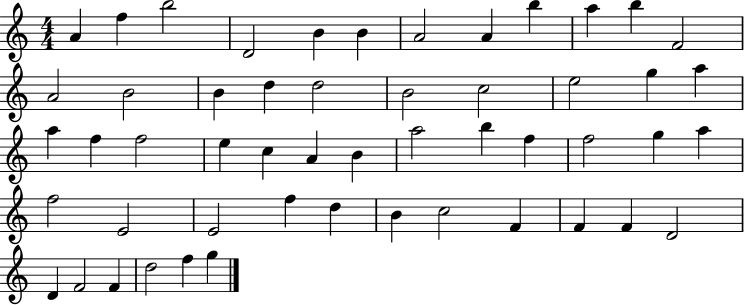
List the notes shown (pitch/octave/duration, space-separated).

A4/q F5/q B5/h D4/h B4/q B4/q A4/h A4/q B5/q A5/q B5/q F4/h A4/h B4/h B4/q D5/q D5/h B4/h C5/h E5/h G5/q A5/q A5/q F5/q F5/h E5/q C5/q A4/q B4/q A5/h B5/q F5/q F5/h G5/q A5/q F5/h E4/h E4/h F5/q D5/q B4/q C5/h F4/q F4/q F4/q D4/h D4/q F4/h F4/q D5/h F5/q G5/q